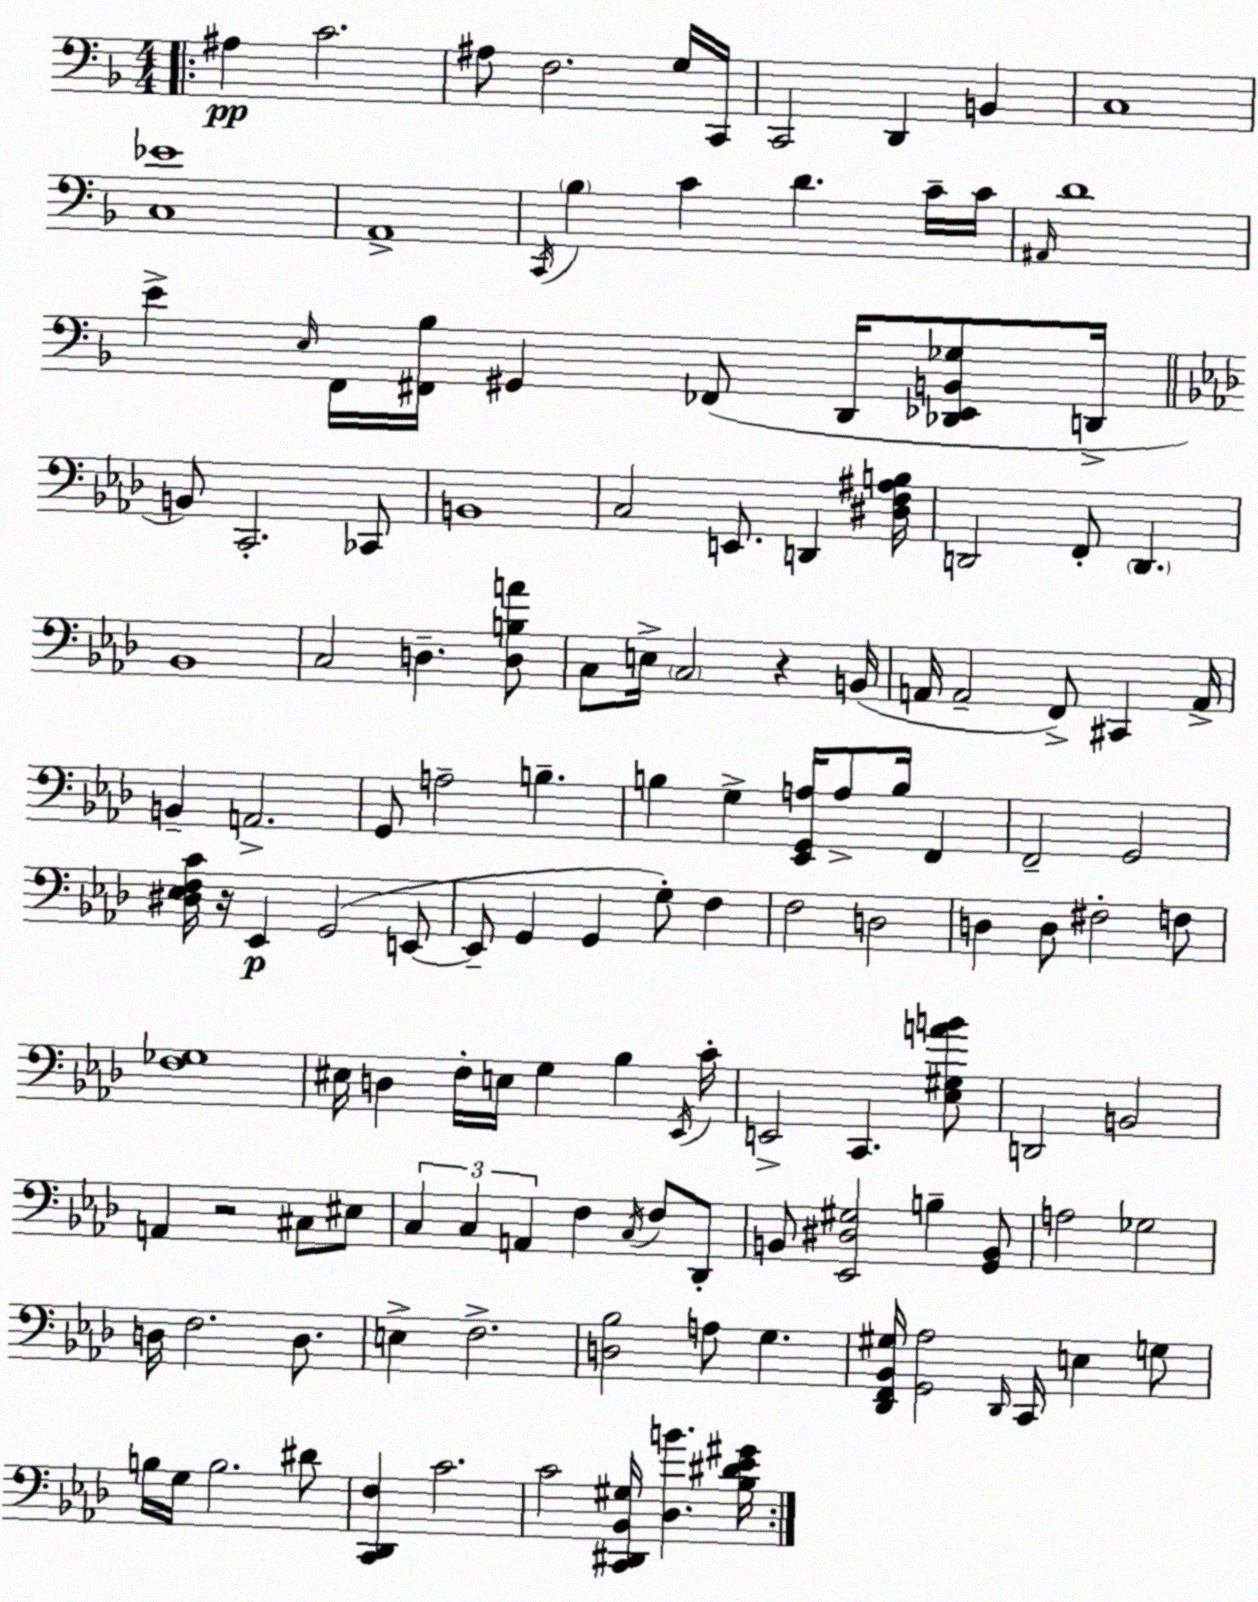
X:1
T:
M:4/4
L:1/8
K:Dm clef=bass
|: !pp!^A,2 C6 | ^A, F,6 G,/2 C,,/2 | C,,4 D,,2 =B,,2 | C,8 |
[C,_E]8 | !accent!A,,8 | {/C,,/2} B,2 C2 D3 !tenuto!C/2 C/2 | {^A,,/2} D8 |
!accent!E2 {E,/2} F,,/2 [^F,,B,]/2 ^G,,2 (_F,, D,,/2 [_D,,_E,,=B,,_G,] !accent!=D,,/2 ||
K:Ab clef=bass
=B,,) .C,,6 _C,, | =B,,8 | C,4 =E,,3/2 =D,,2 [^D,F,^A,=B,]/2 | =D,,4 .F,, =D,,3 |
B,,8 | C,4 !tenuto!=D,3 [=D,=B,=A] | C, !accent!=E,/2 C,4 z2 (=B,,/2 | =A,,/2 !tenuto!=A,,4 !accent!F,,) ^C,,2 !accent!=A,,/2 |
!tenuto!=B,,2 !accent!=A,,6 | G,, !tenuto!=A,4 !tenuto!=B,3 | =B,2 !accent!G,2 [E,,G,,=A,]/2 !accent!=A, =B,/2 F,,2 | !tenuto!F,,4 G,,4 |
[^D,E,F,C]/2 z/2 !p!E,,2 (G,,4 =E,,- | !tenuto!=E,, G,,2 G,,2 .G,) F,2 | F,4 =D,4 | =D,2 =D, .^F,4 =F, |
[F,_G,]8 | ^E,/2 =D,2 .F,/2 =E,/2 G,2 B,2 {/_E,,/2} .C/2 | !accent!=E,,4 C,,3 [_E,^G,=A=B] | =D,,4 =B,,4 |
=A,,2 z4 ^C, ^E, | (3C,2 C,2 =A,,2 F,2 {/C,/2} F, .D,, | =B,, [E,,^D,^G,]4 !tenuto!=B,2 [=G,,=B,,] | =A,4 _G,4 |
=D,/2 F,6 =D,3/2 | !accent!=E,2 !accent!F,6 | [=D,B,]4 =A, G,3 | [D,,F,,B,,^G,]/2 [=G,,A,]4 {D,,/2} C,,/2 =E,2 =G, |
=B,/2 G,/2 =B,6 ^D | [C,,D,,F,]2 C6 | C4 [C,,^D,,B,,^G,]/2 [_D,=B]3 [_B,^DE^G]/2 :|